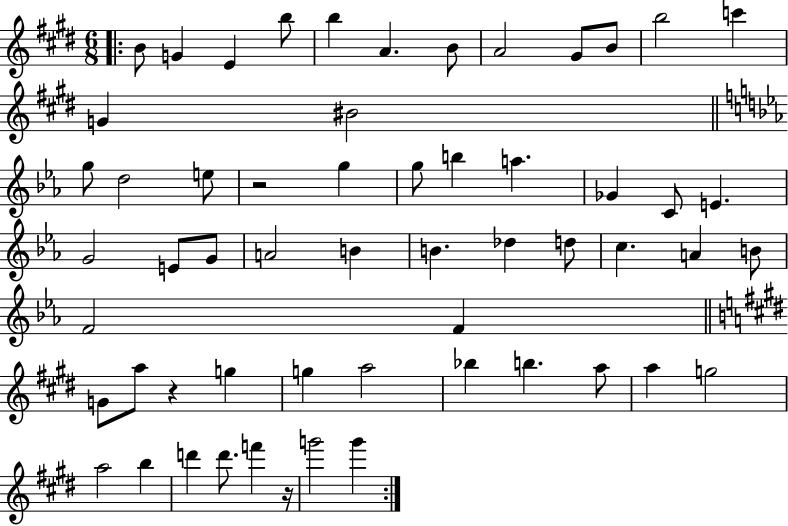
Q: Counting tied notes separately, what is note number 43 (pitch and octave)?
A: Bb5